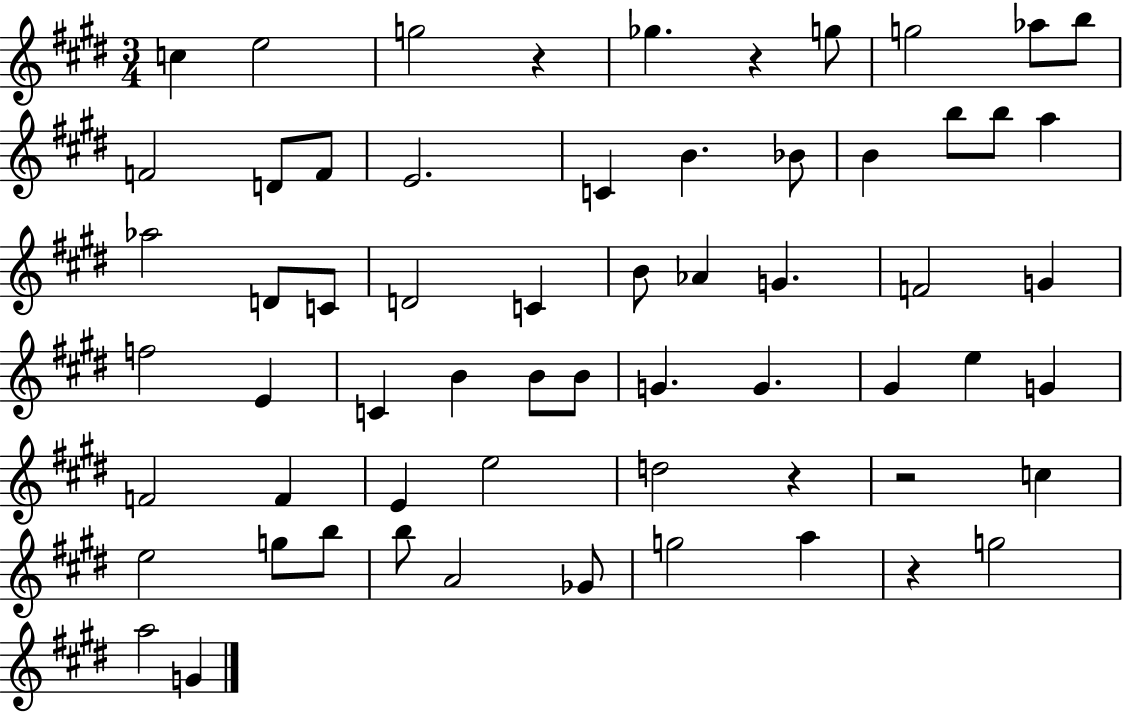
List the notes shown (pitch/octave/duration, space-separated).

C5/q E5/h G5/h R/q Gb5/q. R/q G5/e G5/h Ab5/e B5/e F4/h D4/e F4/e E4/h. C4/q B4/q. Bb4/e B4/q B5/e B5/e A5/q Ab5/h D4/e C4/e D4/h C4/q B4/e Ab4/q G4/q. F4/h G4/q F5/h E4/q C4/q B4/q B4/e B4/e G4/q. G4/q. G#4/q E5/q G4/q F4/h F4/q E4/q E5/h D5/h R/q R/h C5/q E5/h G5/e B5/e B5/e A4/h Gb4/e G5/h A5/q R/q G5/h A5/h G4/q